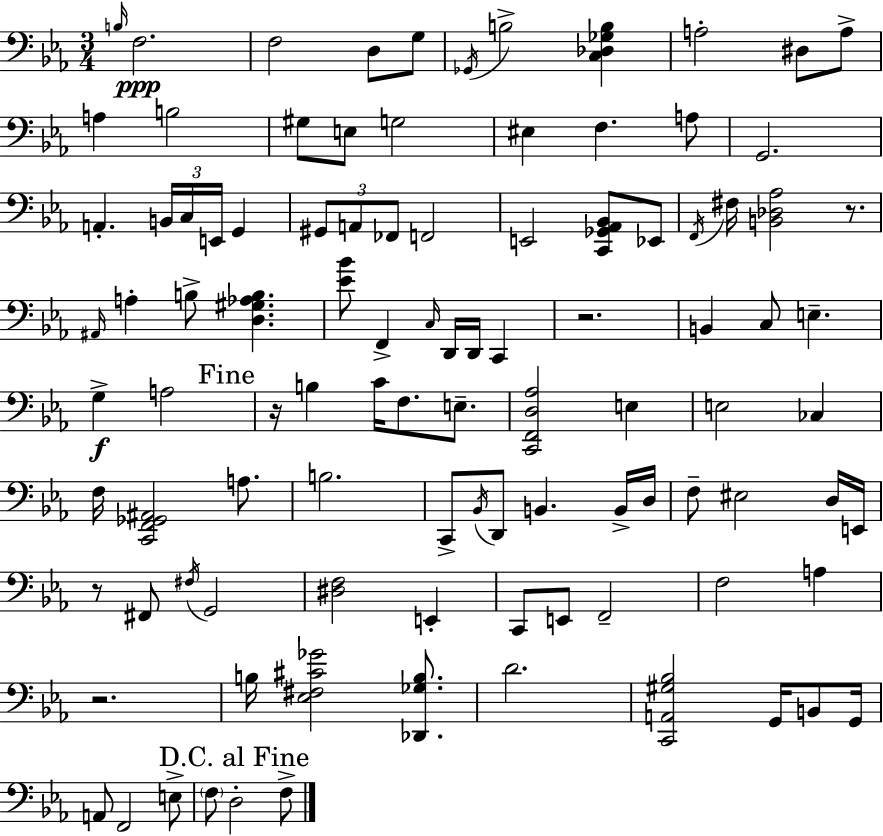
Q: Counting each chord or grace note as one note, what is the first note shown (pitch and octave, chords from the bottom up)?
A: B3